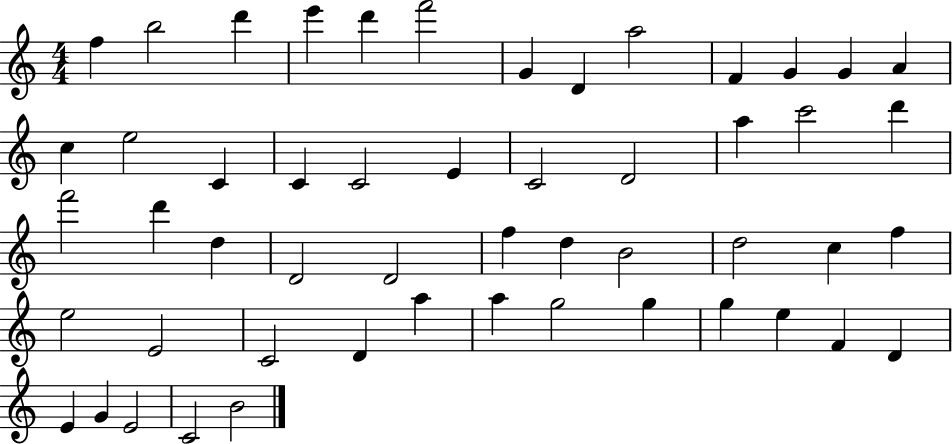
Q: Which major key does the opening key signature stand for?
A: C major